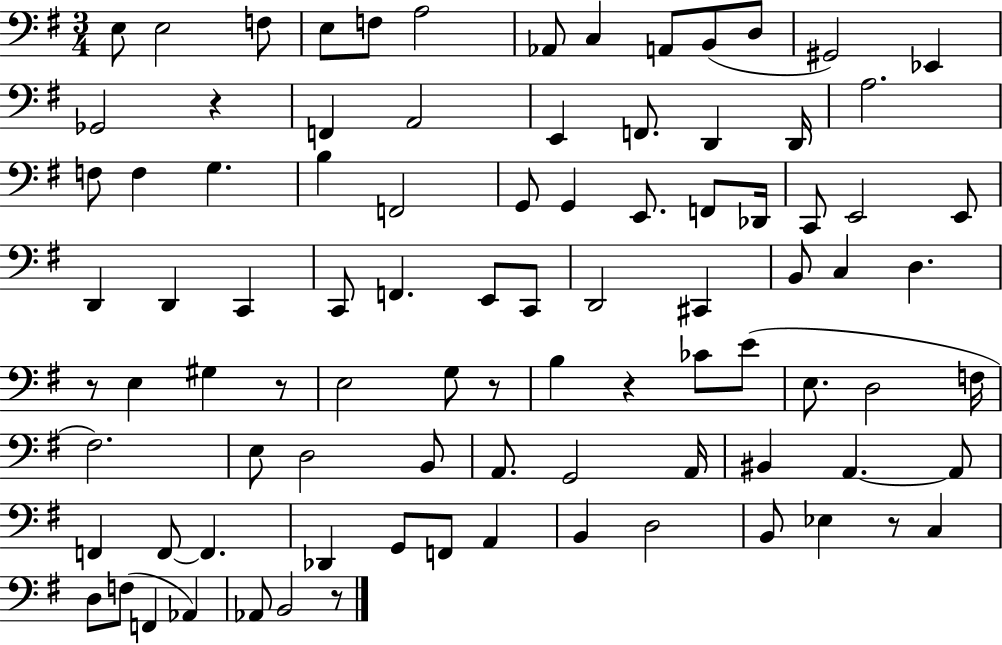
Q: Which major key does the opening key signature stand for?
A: G major